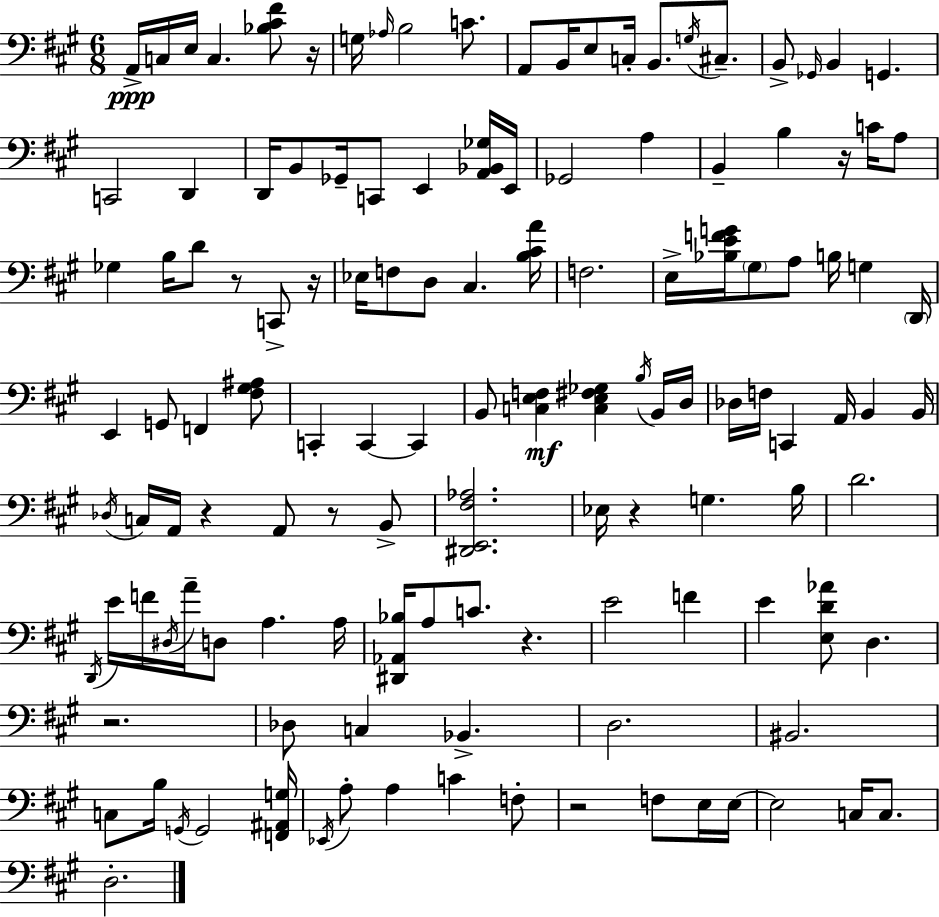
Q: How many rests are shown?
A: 10